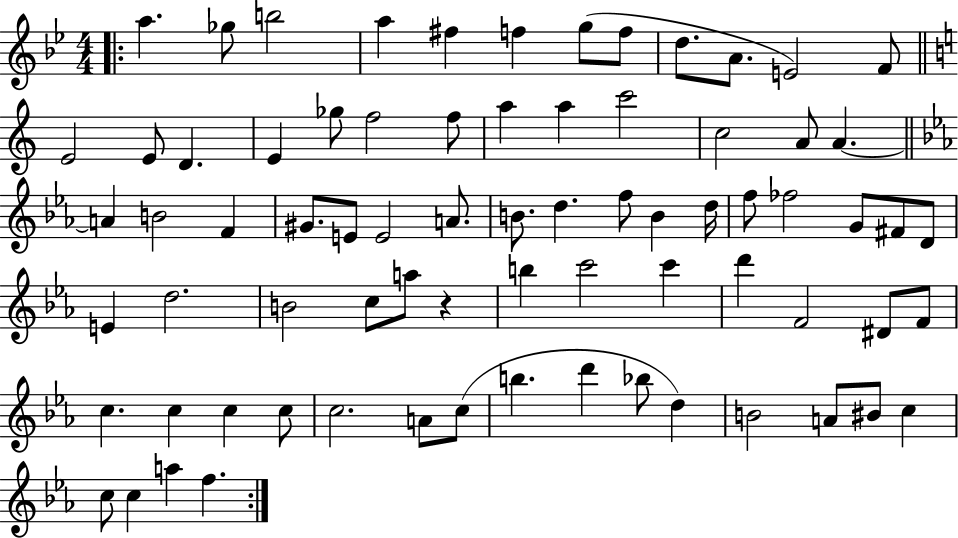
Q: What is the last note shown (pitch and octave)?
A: F5